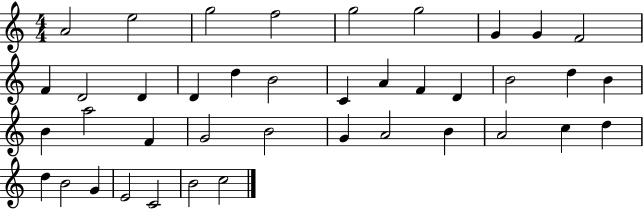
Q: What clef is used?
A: treble